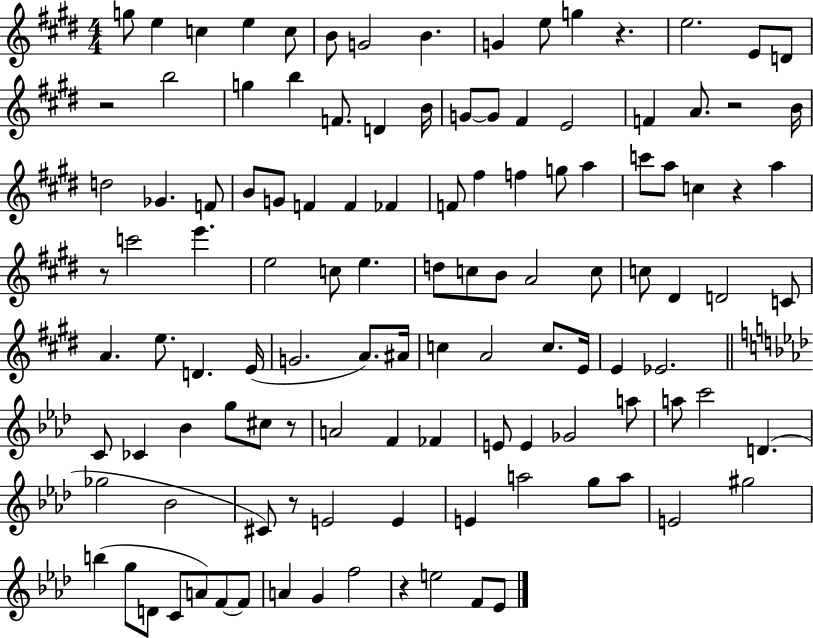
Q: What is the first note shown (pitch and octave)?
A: G5